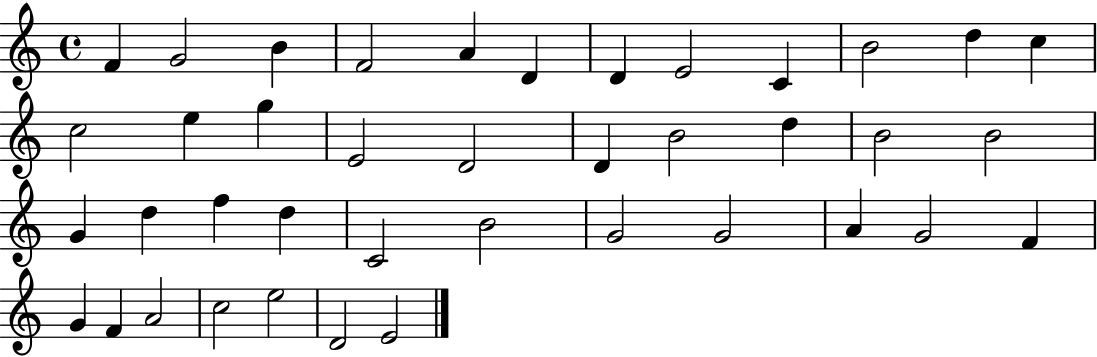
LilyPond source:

{
  \clef treble
  \time 4/4
  \defaultTimeSignature
  \key c \major
  f'4 g'2 b'4 | f'2 a'4 d'4 | d'4 e'2 c'4 | b'2 d''4 c''4 | \break c''2 e''4 g''4 | e'2 d'2 | d'4 b'2 d''4 | b'2 b'2 | \break g'4 d''4 f''4 d''4 | c'2 b'2 | g'2 g'2 | a'4 g'2 f'4 | \break g'4 f'4 a'2 | c''2 e''2 | d'2 e'2 | \bar "|."
}